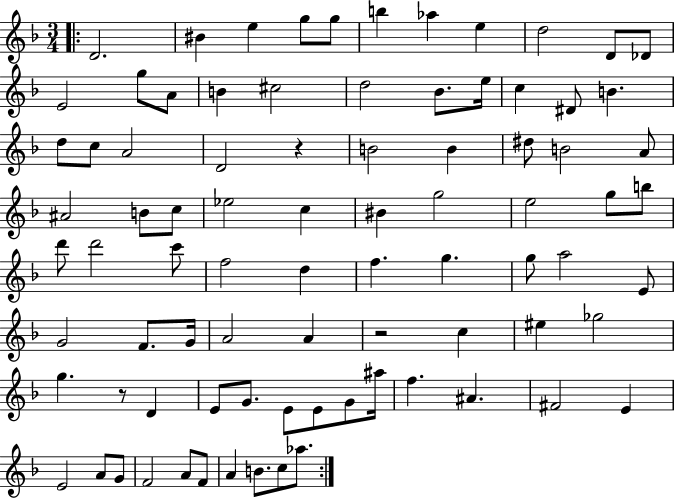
{
  \clef treble
  \numericTimeSignature
  \time 3/4
  \key f \major
  \repeat volta 2 { \bar ".|:" d'2. | bis'4 e''4 g''8 g''8 | b''4 aes''4 e''4 | d''2 d'8 des'8 | \break e'2 g''8 a'8 | b'4 cis''2 | d''2 bes'8. e''16 | c''4 dis'8 b'4. | \break d''8 c''8 a'2 | d'2 r4 | b'2 b'4 | dis''8 b'2 a'8 | \break ais'2 b'8 c''8 | ees''2 c''4 | bis'4 g''2 | e''2 g''8 b''8 | \break d'''8 d'''2 c'''8 | f''2 d''4 | f''4. g''4. | g''8 a''2 e'8 | \break g'2 f'8. g'16 | a'2 a'4 | r2 c''4 | eis''4 ges''2 | \break g''4. r8 d'4 | e'8 g'8. e'8 e'8 g'8 ais''16 | f''4. ais'4. | fis'2 e'4 | \break e'2 a'8 g'8 | f'2 a'8 f'8 | a'4 b'8. c''8 aes''8. | }
}